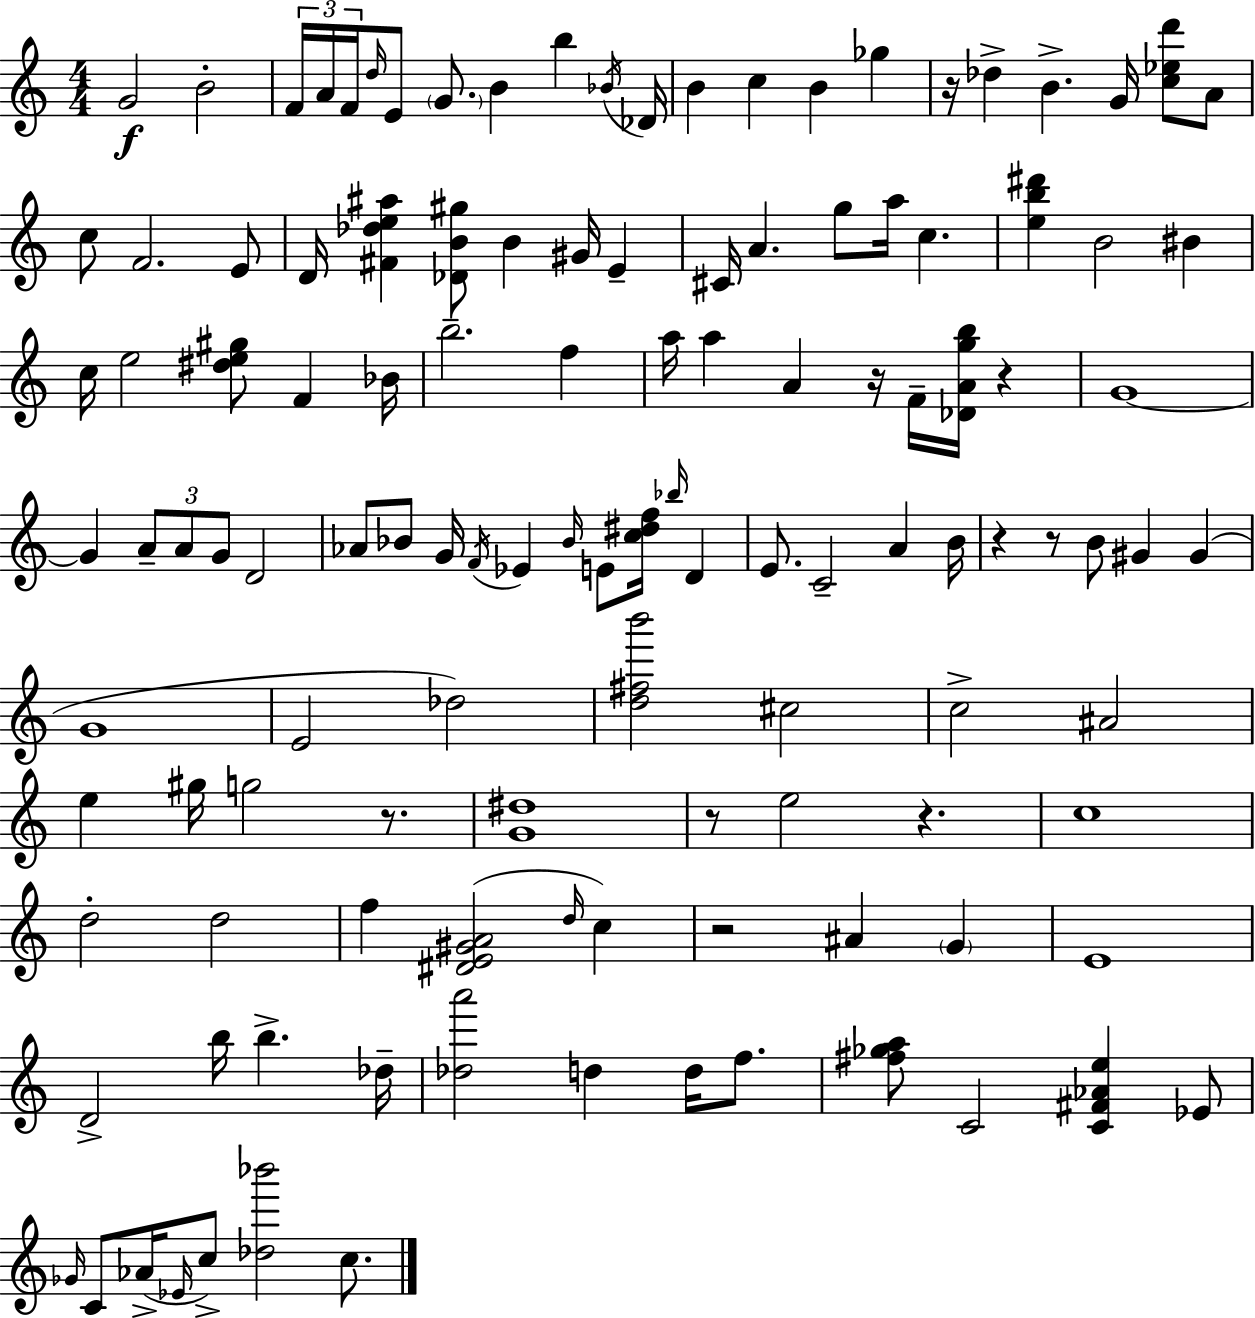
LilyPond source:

{
  \clef treble
  \numericTimeSignature
  \time 4/4
  \key c \major
  g'2\f b'2-. | \tuplet 3/2 { f'16 a'16 f'16 } \grace { d''16 } e'8 \parenthesize g'8. b'4 b''4 \acciaccatura { bes'16 } des'16 | b'4 c''4 b'4 ges''4 | r16 des''4-> b'4.-> g'16 <c'' ees'' d'''>8 a'8 | \break c''8 f'2. e'8 | d'16 <fis' des'' e'' ais''>4 <des' b' gis''>8 b'4 gis'16 e'4-- | cis'16 a'4. g''8 a''16 c''4. | <e'' b'' dis'''>4 b'2 bis'4 | \break c''16 e''2 <dis'' e'' gis''>8 f'4 bes'16 | b''2.-- f''4 | a''16 a''4 a'4 r16 f'16-- <des' a' g'' b''>16 r4 | g'1~ | \break g'4 \tuplet 3/2 { a'8-- a'8 g'8 } d'2 | aes'8 bes'8 g'16 \acciaccatura { f'16 } ees'4 \grace { bes'16 } e'8 <c'' dis'' f''>16 \grace { bes''16 } d'4 | e'8. c'2-- a'4 b'16 | r4 r8 b'8 gis'4 gis'4( | \break g'1 | e'2 des''2) | <d'' fis'' b'''>2 cis''2 | c''2-> ais'2 | \break e''4 gis''16 g''2 r8. | <g' dis''>1 | r8 e''2 r4. | c''1 | \break d''2-. d''2 | f''4 <dis' e' gis' a'>2( \grace { d''16 } c''4) | r2 ais'4 \parenthesize g'4 | e'1 | \break d'2-> b''16 b''4.-> des''16-- | <des'' a'''>2 d''4 d''16 f''8. | <fis'' ges'' a''>8 c'2 <c' fis' aes' e''>4 ees'8 | \grace { ges'16 } c'8 aes'16->( \grace { ees'16 } c''8->) <des'' bes'''>2 c''8. | \break \bar "|."
}